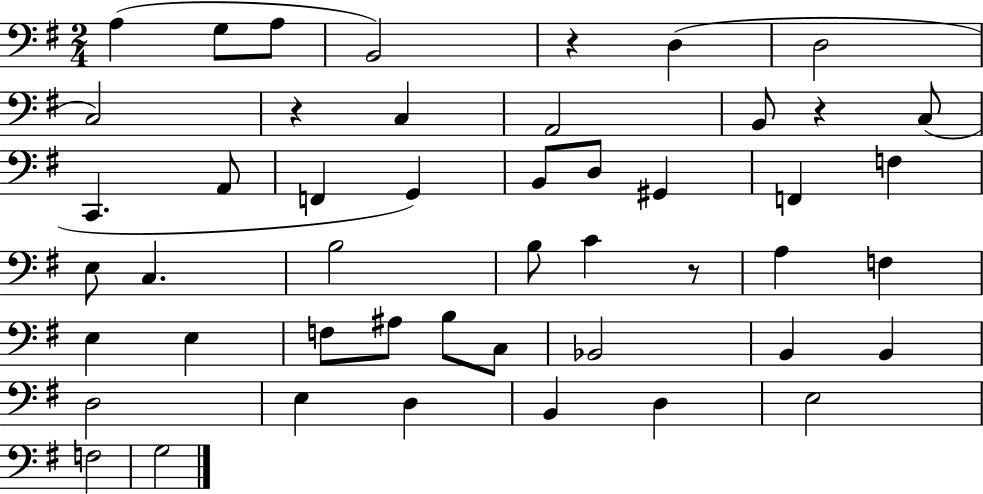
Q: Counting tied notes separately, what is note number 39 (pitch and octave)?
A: D3